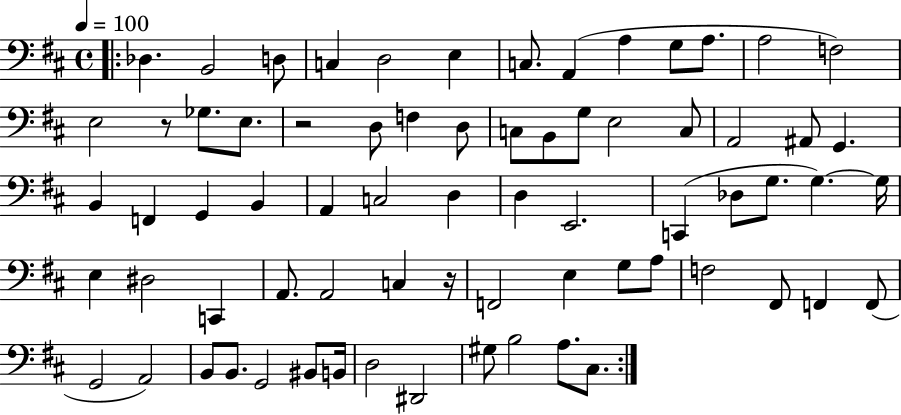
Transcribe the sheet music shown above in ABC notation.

X:1
T:
M:C
L:1/8
Q:1/4=100
K:D clef=bass
|: _D,3 B,,4 =D, | =C,2 D,4 E,2 | =C,3/2 (A,,2 A,2 G, A,3/2 | A,4 =F,4) |
E,4 z _G,3/2 E,3/2 | z4 D, =F,2 D, | =C, B,, G, E,4 =C, | A,,4 ^A,, G,,3 |
B,,2 =F,,2 G,,2 B,,2 | A,,2 =C,4 D,2 | D,2 E,,6 | (=C,,2 _D, G,3/2 G,3-) G,/2 |
E,2 ^D,4 =C,,2 | A,,3/2 A,,4 =C,2 z/2 | =F,,4 E,2 G, A, | =F,4 ^F,, =F,,2 (=F,, |
G,,4 A,,4) | B,, B,,3/2 G,,4 ^B,, =B,,/2 | D,4 ^D,,4 | ^G, B,4 A,3/2 C,3/2 :|